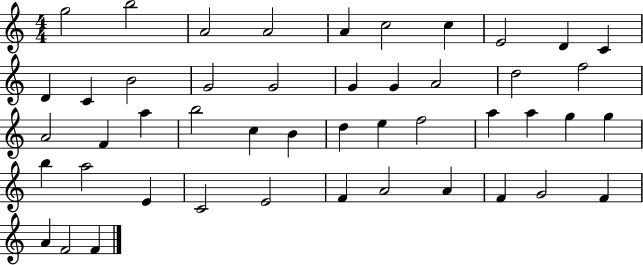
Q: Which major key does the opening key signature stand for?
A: C major